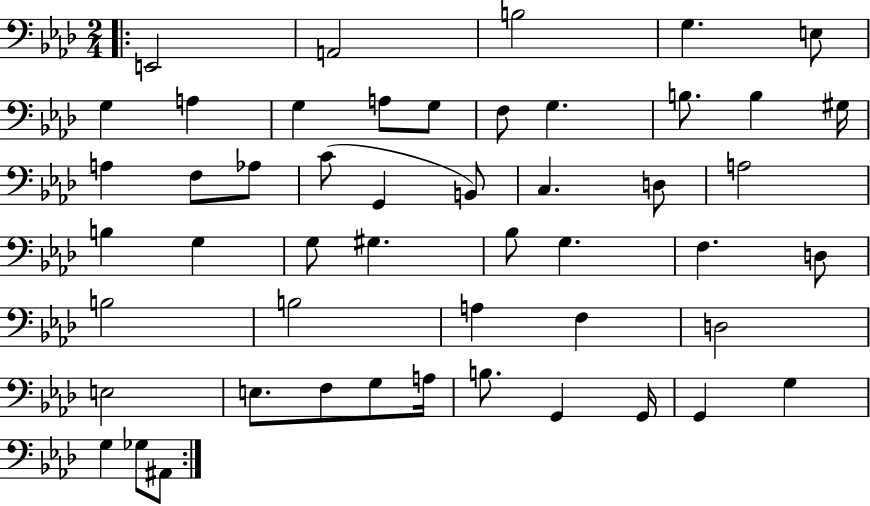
X:1
T:
M:2/4
L:1/8
K:Ab clef=bass
|: =E,,4 | =A,,4 | =B,4 | G,3 =E, |
G,2 =A,2 | G,2 =A, G, | F, G,3 | =B,3/2 =B,2 ^G,/2 |
=A,2 F, _A, | (C G,,2 =B,,) | C,3 =D, | =A,4 |
=B,2 G,2 | G, ^G,3 | B, G,3 | F,3 =D, |
=B,4 | =B,4 | =A,2 F,2 | =D,4 |
=E,4 | =E,3/2 F, G, =A,/2 | =B,3/2 G,,2 G,,/2 | G,,2 G,2 |
G,2 _G, ^A,, :|